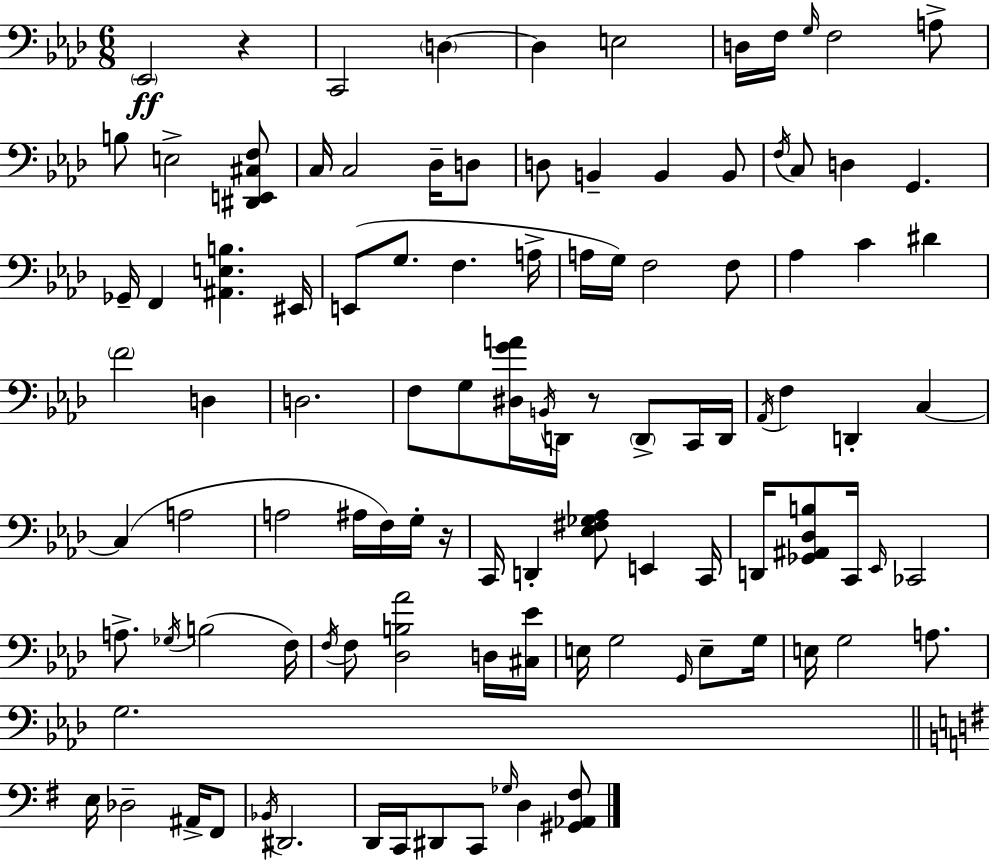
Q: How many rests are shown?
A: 3